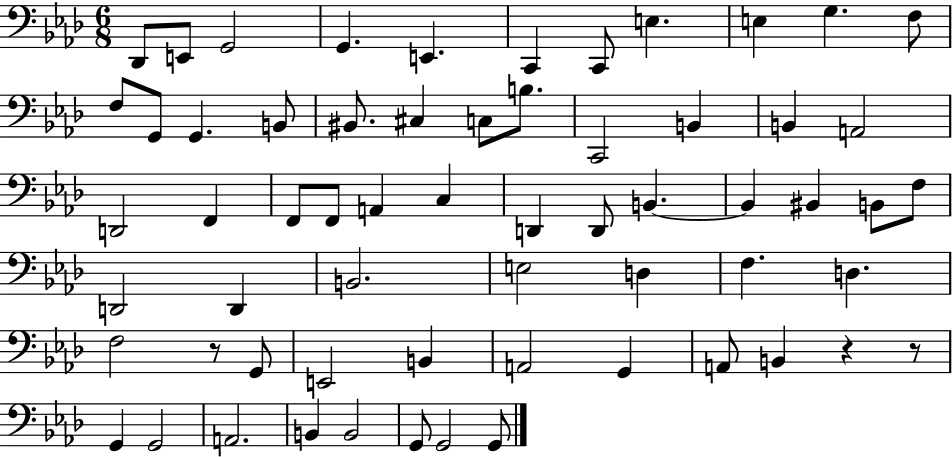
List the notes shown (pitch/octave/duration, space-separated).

Db2/e E2/e G2/h G2/q. E2/q. C2/q C2/e E3/q. E3/q G3/q. F3/e F3/e G2/e G2/q. B2/e B#2/e. C#3/q C3/e B3/e. C2/h B2/q B2/q A2/h D2/h F2/q F2/e F2/e A2/q C3/q D2/q D2/e B2/q. B2/q B#2/q B2/e F3/e D2/h D2/q B2/h. E3/h D3/q F3/q. D3/q. F3/h R/e G2/e E2/h B2/q A2/h G2/q A2/e B2/q R/q R/e G2/q G2/h A2/h. B2/q B2/h G2/e G2/h G2/e